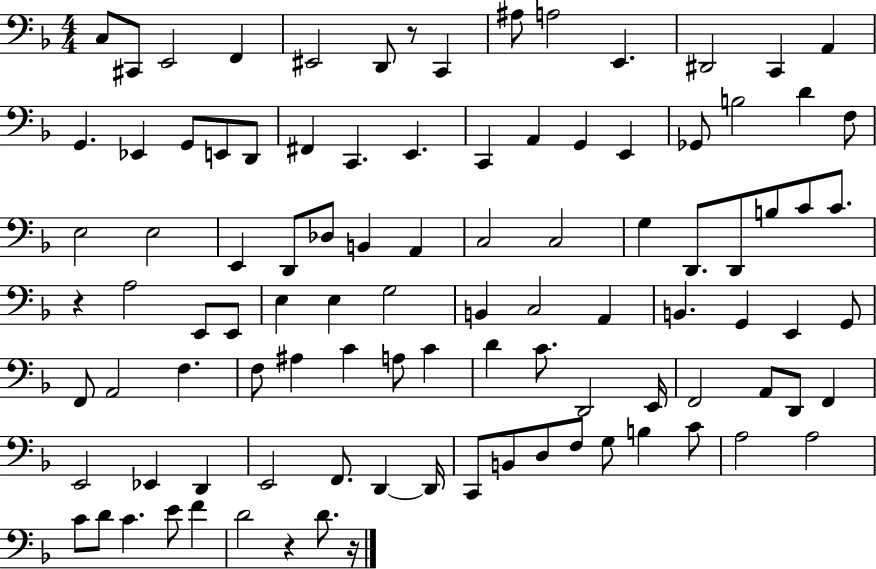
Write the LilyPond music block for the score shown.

{
  \clef bass
  \numericTimeSignature
  \time 4/4
  \key f \major
  c8 cis,8 e,2 f,4 | eis,2 d,8 r8 c,4 | ais8 a2 e,4. | dis,2 c,4 a,4 | \break g,4. ees,4 g,8 e,8 d,8 | fis,4 c,4. e,4. | c,4 a,4 g,4 e,4 | ges,8 b2 d'4 f8 | \break e2 e2 | e,4 d,8 des8 b,4 a,4 | c2 c2 | g4 d,8. d,8 b8 c'8 c'8. | \break r4 a2 e,8 e,8 | e4 e4 g2 | b,4 c2 a,4 | b,4. g,4 e,4 g,8 | \break f,8 a,2 f4. | f8 ais4 c'4 a8 c'4 | d'4 c'8. d,2 e,16 | f,2 a,8 d,8 f,4 | \break e,2 ees,4 d,4 | e,2 f,8. d,4~ d,16 | c,8 b,8 d8 f8 g8 b4 c'8 | a2 a2 | \break c'8 d'8 c'4. e'8 f'4 | d'2 r4 d'8. r16 | \bar "|."
}